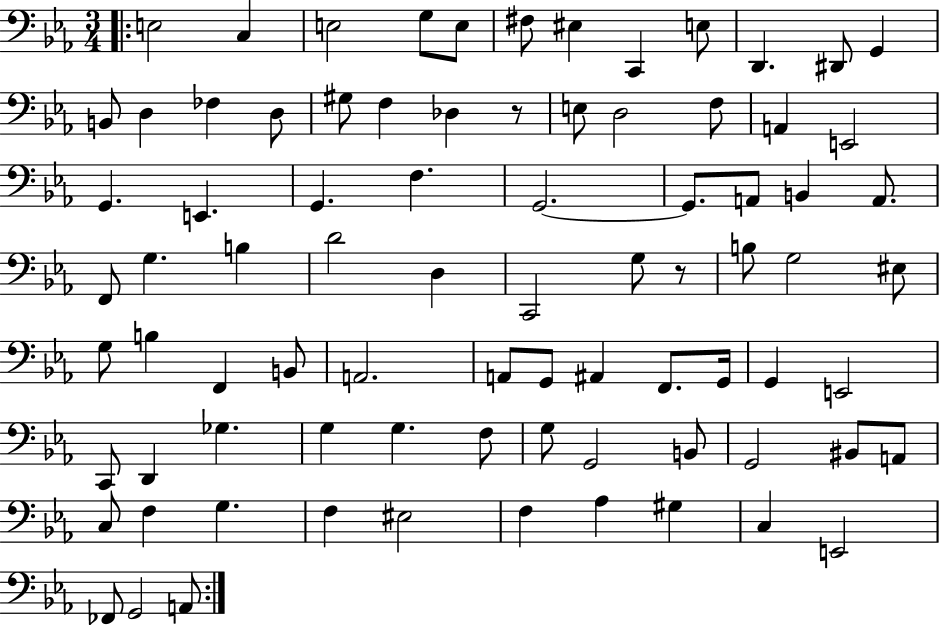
X:1
T:
M:3/4
L:1/8
K:Eb clef=bass
|: =E,4 C,2 | =E,4 G, =E, | ^F, ^E,2 C,,2 =E, | D,,3 ^D,, G,,2 |
=B,, D,2 _F,2 D, | ^G, F,2 _D,2 z | =E, D,4 F, | =A,,2 =E,,4 |
G,,3 =E,,3 | G,,3 F,3 | G,,6- | G,,3/2 =A,, =B,,2 =A,,3/2 |
F,, G,3 =B,2 | D4 D,2 | C,,4 G, z | =B, G,4 ^E, |
G, =B,2 F,,2 =B,, | =A,,6 | =A,, G,, ^A,,2 F,,3/2 G,,/2 | G,,2 =E,,4 |
C,, D,,2 _G,3 | G,2 G,3 F, | G, G,,4 =B,, | G,,4 ^B,, =A,, |
C, F,2 G,3 | F,2 ^E,4 | F,2 A,2 ^G,2 | C,2 =E,,4 |
_F,, G,,4 =A,, :|